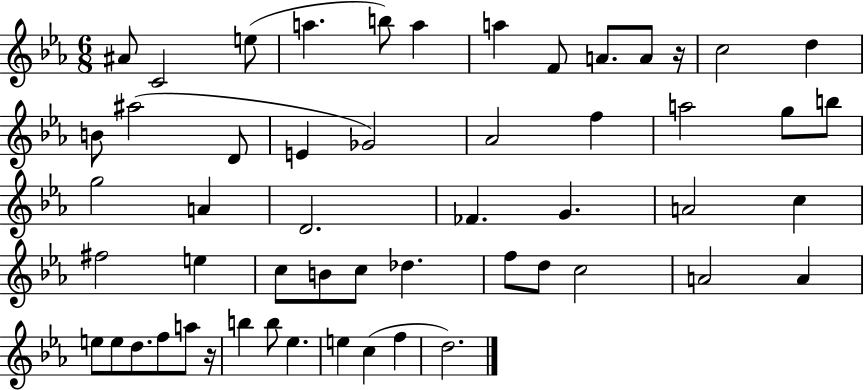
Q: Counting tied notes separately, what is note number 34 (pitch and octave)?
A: C5